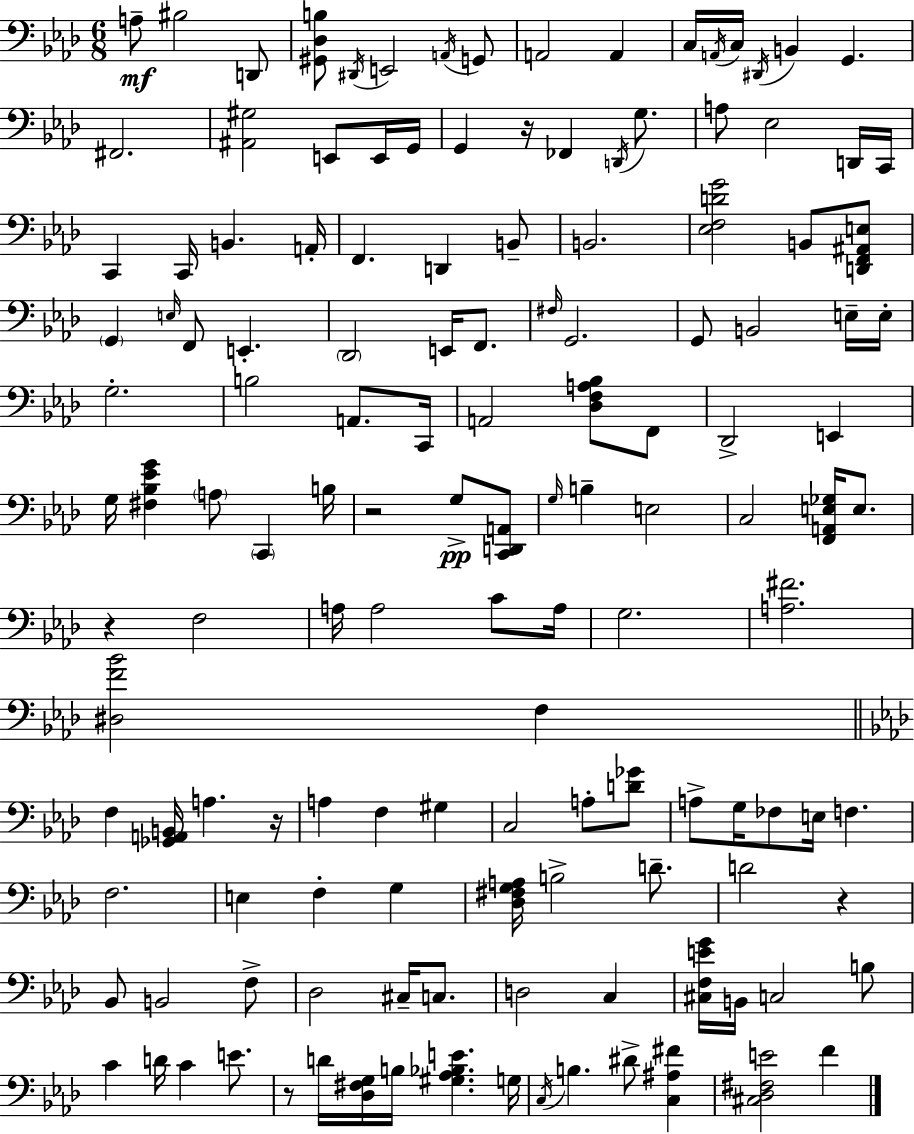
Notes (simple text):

A3/e B#3/h D2/e [G#2,Db3,B3]/e {D#2/s} E2/h {A2/s} G2/e A2/h A2/q C3/s {A2/s} C3/s {D#2/s} B2/q G2/q. F#2/h. [A#2,G#3]/h E2/e E2/s G2/s G2/q R/s Fb2/q {D2/s} G3/e. A3/e Eb3/h D2/s C2/s C2/q C2/s B2/q. A2/s F2/q. D2/q B2/e B2/h. [Eb3,F3,D4,G4]/h B2/e [D2,F2,A#2,E3]/e G2/q {E3/s} F2/e E2/q. Db2/h E2/s F2/e. {F#3/s} G2/h. G2/e B2/h E3/s E3/s G3/h. B3/h A2/e. C2/s A2/h [Db3,F3,A3,Bb3]/e F2/e Db2/h E2/q G3/s [F#3,Bb3,Eb4,G4]/q A3/e C2/q B3/s R/h G3/e [C2,D2,A2]/e {G3/s} B3/q E3/h C3/h [F2,A2,E3,Gb3]/s E3/e. R/q F3/h A3/s A3/h C4/e A3/s G3/h. [A3,F#4]/h. [D#3,F4,Bb4]/h F3/q F3/q [Gb2,A2,B2]/s A3/q. R/s A3/q F3/q G#3/q C3/h A3/e [D4,Gb4]/e A3/e G3/s Fb3/e E3/s F3/q. F3/h. E3/q F3/q G3/q [Db3,F#3,G3,A3]/s B3/h D4/e. D4/h R/q Bb2/e B2/h F3/e Db3/h C#3/s C3/e. D3/h C3/q [C#3,F3,E4,G4]/s B2/s C3/h B3/e C4/q D4/s C4/q E4/e. R/e D4/s [Db3,F#3,G3]/s B3/s [G#3,Ab3,Bb3,E4]/q. G3/s {C3/s} B3/q. D#4/e [C3,A#3,F#4]/q [C#3,Db3,F#3,E4]/h F4/q